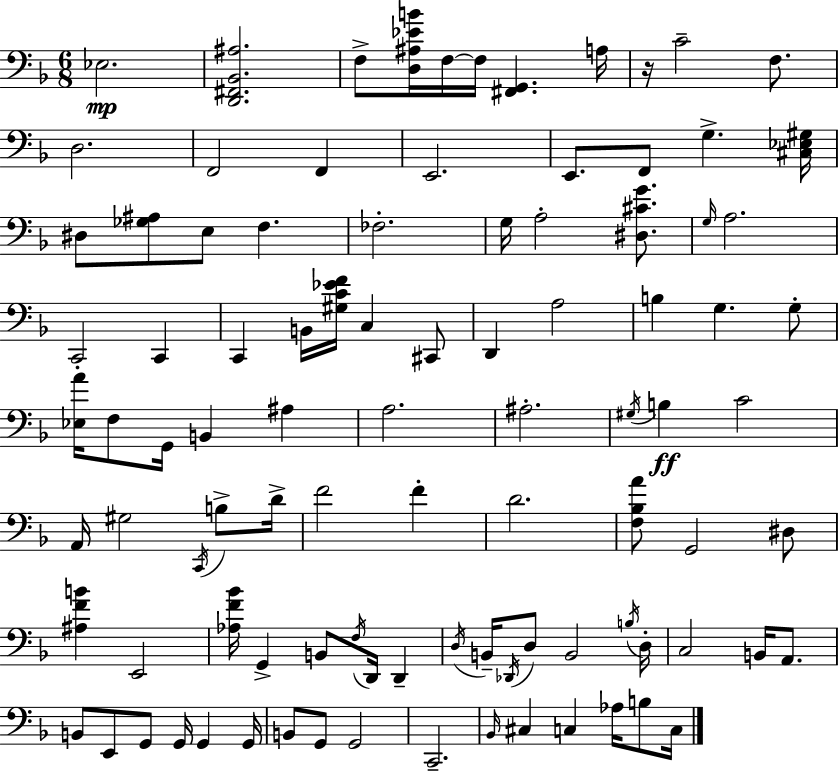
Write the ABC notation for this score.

X:1
T:
M:6/8
L:1/8
K:F clef=bass
!mp!_E,6 | [D,,^F,,B,,^A,]6 | !accent!F, [D,^A,_E=B]/2 F,/2- F,/2 [^F,,G,,]3 =A,/2 | z/2 !tenuto!C4 F,3/2 |
D,6 | F,,4 F,,2 | E,,6 | E,,3/2 F,, !accent!G,3 [^C,_E,^G,]/2 |
^D, [_G,^A,] E, F,3 | ._F,6 | G,/2 .A,4 [^D,^CG]3/2 | {G,/2} A,6 |
.C,,4 C,,2 | C,,2 =B,,/2 [^G,C_EF]/2 C,2 ^C,, | D,,2 A,4 | =B,2 G,3 .G, |
[_E,A]/2 F, G,,/2 =B,,2 ^A,2 | A,6 | .^A,6 | {/^G,/2} !ff!=B,2 C4 |
A,,/2 ^G,4 {/C,,/2} !accent!=B, !accent!D/2 | F4 .F2 | D6 | [F,B,A] G,,4 ^D, |
[^A,F=B]2 E,,4 | [_A,FB]/2 !accent!G,,2 =B,, {/F,/2} D,,/2 !tenuto!D,,2 | {/D,/2} !tenuto!=B,,/2 {/_D,,/2} =D, =B,,4 {/=B,/2} .=D,/2 | C,4 =B,,/2 A,,3/2 |
=B,, E,, G,, G,,/2 G,,2 G,,/2 | =B,, G,, G,,4 | !tenuto!C,,6 | {B,,/2} ^C,2 =C,2 _A,/2 =B, =C,/2 |]